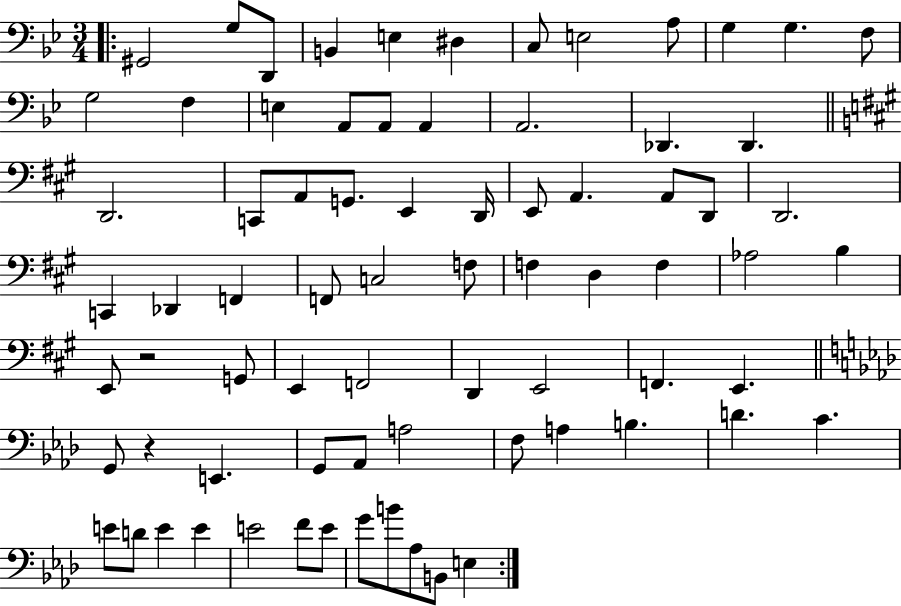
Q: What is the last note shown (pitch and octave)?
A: E3